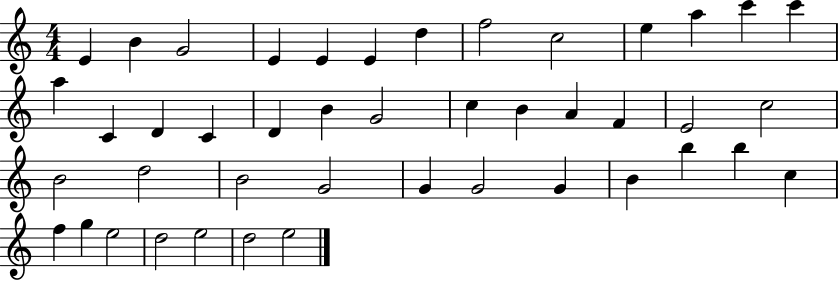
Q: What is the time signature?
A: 4/4